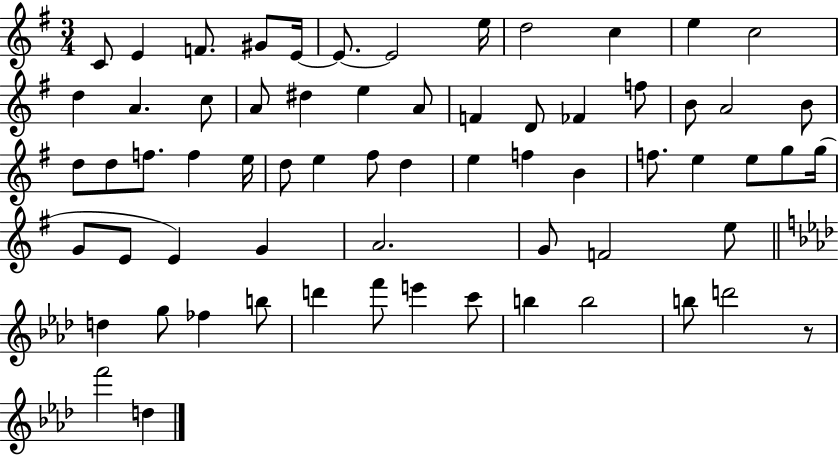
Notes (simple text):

C4/e E4/q F4/e. G#4/e E4/s E4/e. E4/h E5/s D5/h C5/q E5/q C5/h D5/q A4/q. C5/e A4/e D#5/q E5/q A4/e F4/q D4/e Fb4/q F5/e B4/e A4/h B4/e D5/e D5/e F5/e. F5/q E5/s D5/e E5/q F#5/e D5/q E5/q F5/q B4/q F5/e. E5/q E5/e G5/e G5/s G4/e E4/e E4/q G4/q A4/h. G4/e F4/h E5/e D5/q G5/e Fb5/q B5/e D6/q F6/e E6/q C6/e B5/q B5/h B5/e D6/h R/e F6/h D5/q